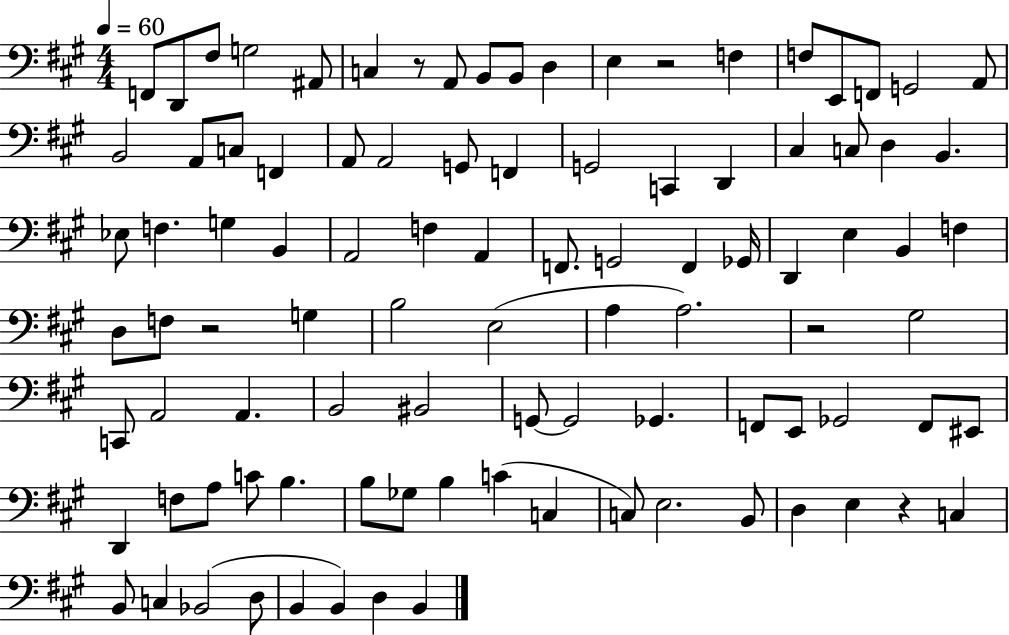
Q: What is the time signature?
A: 4/4